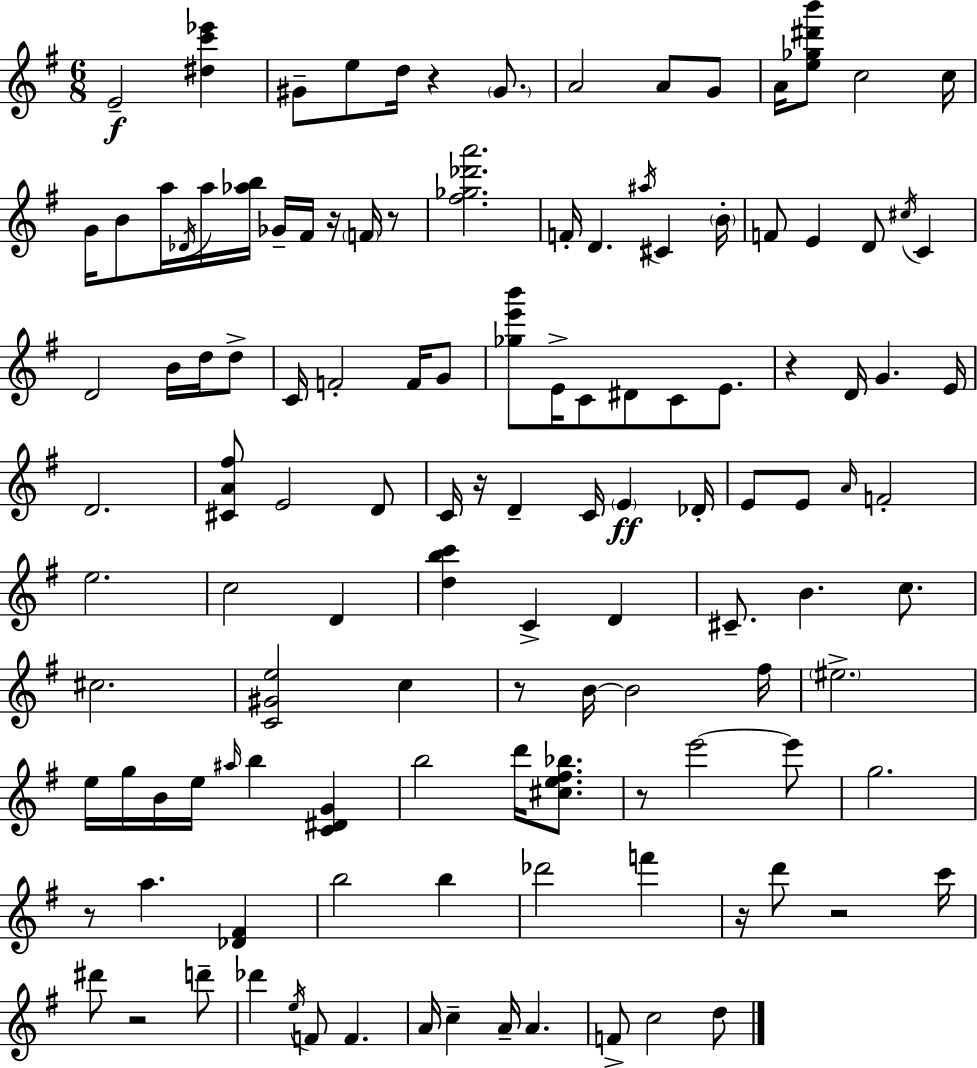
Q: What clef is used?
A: treble